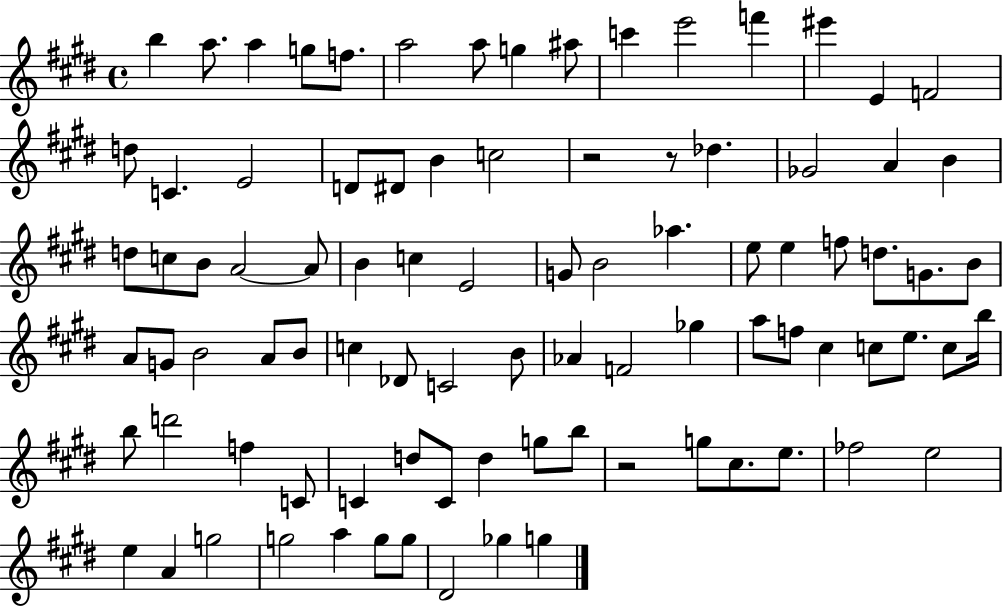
B5/q A5/e. A5/q G5/e F5/e. A5/h A5/e G5/q A#5/e C6/q E6/h F6/q E#6/q E4/q F4/h D5/e C4/q. E4/h D4/e D#4/e B4/q C5/h R/h R/e Db5/q. Gb4/h A4/q B4/q D5/e C5/e B4/e A4/h A4/e B4/q C5/q E4/h G4/e B4/h Ab5/q. E5/e E5/q F5/e D5/e. G4/e. B4/e A4/e G4/e B4/h A4/e B4/e C5/q Db4/e C4/h B4/e Ab4/q F4/h Gb5/q A5/e F5/e C#5/q C5/e E5/e. C5/e B5/s B5/e D6/h F5/q C4/e C4/q D5/e C4/e D5/q G5/e B5/e R/h G5/e C#5/e. E5/e. Fb5/h E5/h E5/q A4/q G5/h G5/h A5/q G5/e G5/e D#4/h Gb5/q G5/q